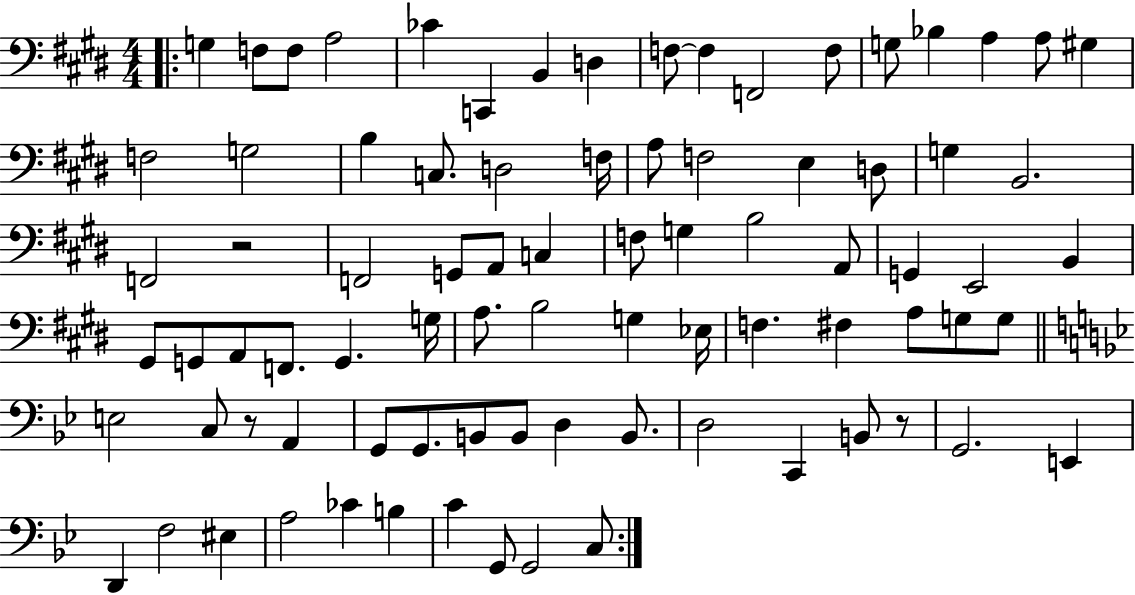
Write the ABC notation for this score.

X:1
T:
M:4/4
L:1/8
K:E clef=bass
|: =G,2 =F, =F, A,4 | _C2 =C,,2 B,,2 =D,2 | =F,- =F,2 =F,,4 =F, | =G, _B,2 A,2 A, ^G,2 |
=F,4 =G,4 | B,2 =C,3/2 =D,4 =F,/2 | A, =F,4 E,2 =D, | =G,2 B,,6 |
=F,,4 z4 | =F,,4 =G,, A,, =C,2 | =F, =G,2 B,4 A,, | =G,,2 E,,4 B,,2 |
G,, =G,, A,, =F,,3/2 =G,,3 =G,/2 | A,3/2 B,4 =G,2 _E,/2 | =F,3 ^F,2 A, =G, =G, ||
K:Bb clef=bass
=E,4 C, z A,,2 | G,, G,,3/2 =B,, =B,, D,2 =B,,3/2 | D,4 C,,2 =B,, z | G,,6 =E,,2 |
D,,2 F,4 ^E,2 | A,4 _C2 =B,2 | C2 G,, G,,4 C, :|